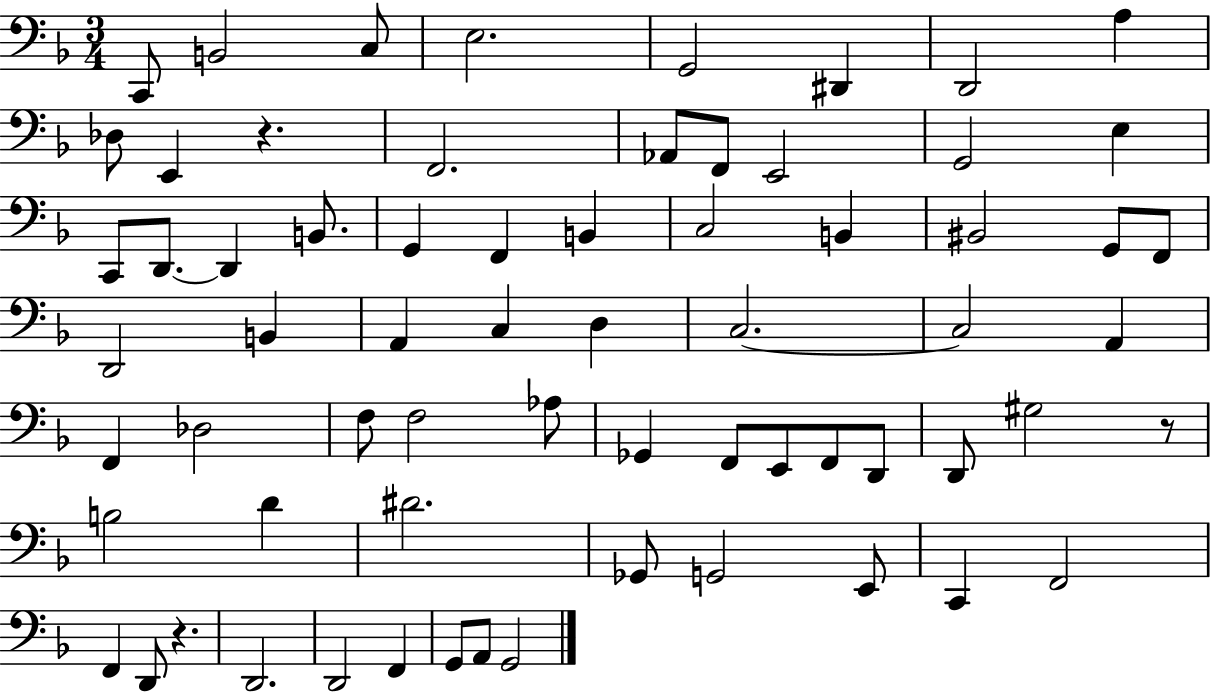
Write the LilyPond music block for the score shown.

{
  \clef bass
  \numericTimeSignature
  \time 3/4
  \key f \major
  c,8 b,2 c8 | e2. | g,2 dis,4 | d,2 a4 | \break des8 e,4 r4. | f,2. | aes,8 f,8 e,2 | g,2 e4 | \break c,8 d,8.~ d,4 b,8. | g,4 f,4 b,4 | c2 b,4 | bis,2 g,8 f,8 | \break d,2 b,4 | a,4 c4 d4 | c2.~ | c2 a,4 | \break f,4 des2 | f8 f2 aes8 | ges,4 f,8 e,8 f,8 d,8 | d,8 gis2 r8 | \break b2 d'4 | dis'2. | ges,8 g,2 e,8 | c,4 f,2 | \break f,4 d,8 r4. | d,2. | d,2 f,4 | g,8 a,8 g,2 | \break \bar "|."
}